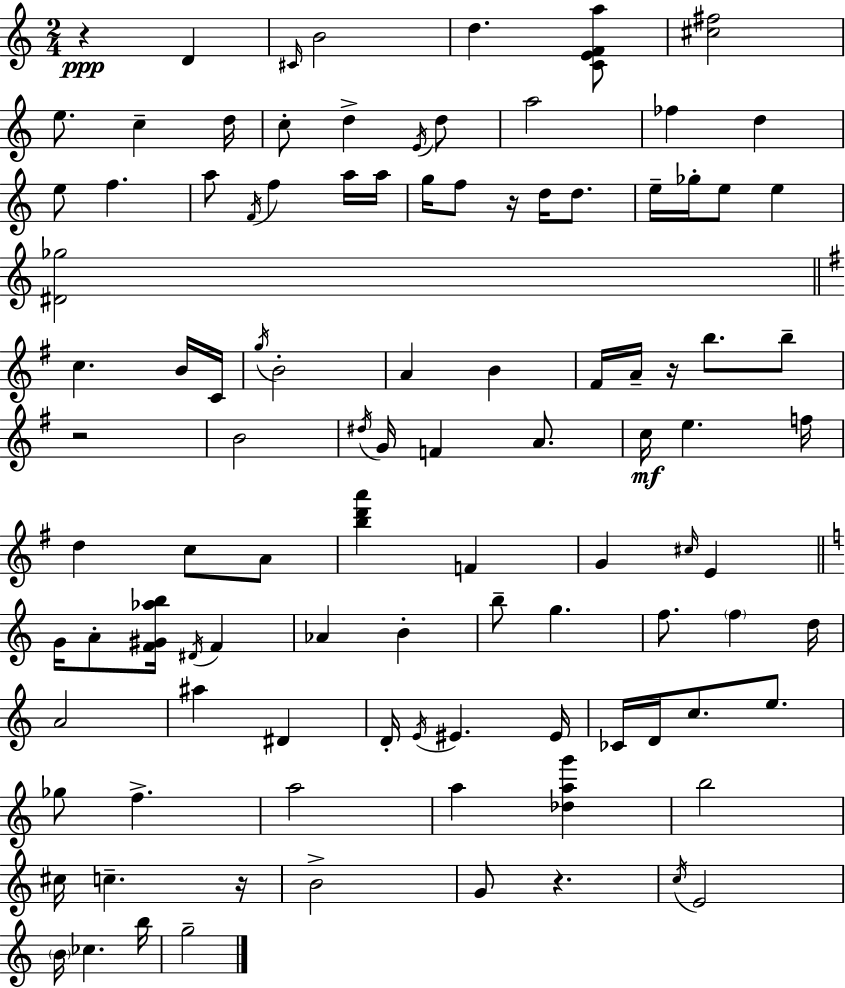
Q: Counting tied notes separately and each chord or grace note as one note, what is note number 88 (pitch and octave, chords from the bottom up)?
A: B5